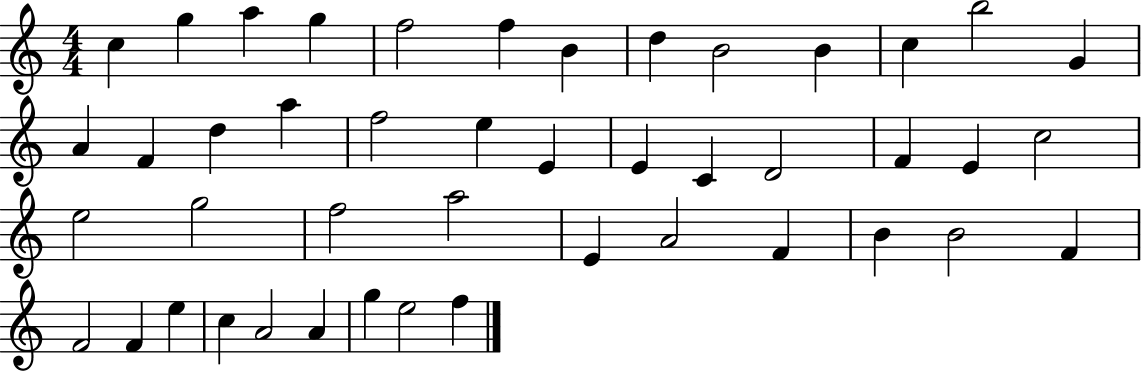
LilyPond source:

{
  \clef treble
  \numericTimeSignature
  \time 4/4
  \key c \major
  c''4 g''4 a''4 g''4 | f''2 f''4 b'4 | d''4 b'2 b'4 | c''4 b''2 g'4 | \break a'4 f'4 d''4 a''4 | f''2 e''4 e'4 | e'4 c'4 d'2 | f'4 e'4 c''2 | \break e''2 g''2 | f''2 a''2 | e'4 a'2 f'4 | b'4 b'2 f'4 | \break f'2 f'4 e''4 | c''4 a'2 a'4 | g''4 e''2 f''4 | \bar "|."
}